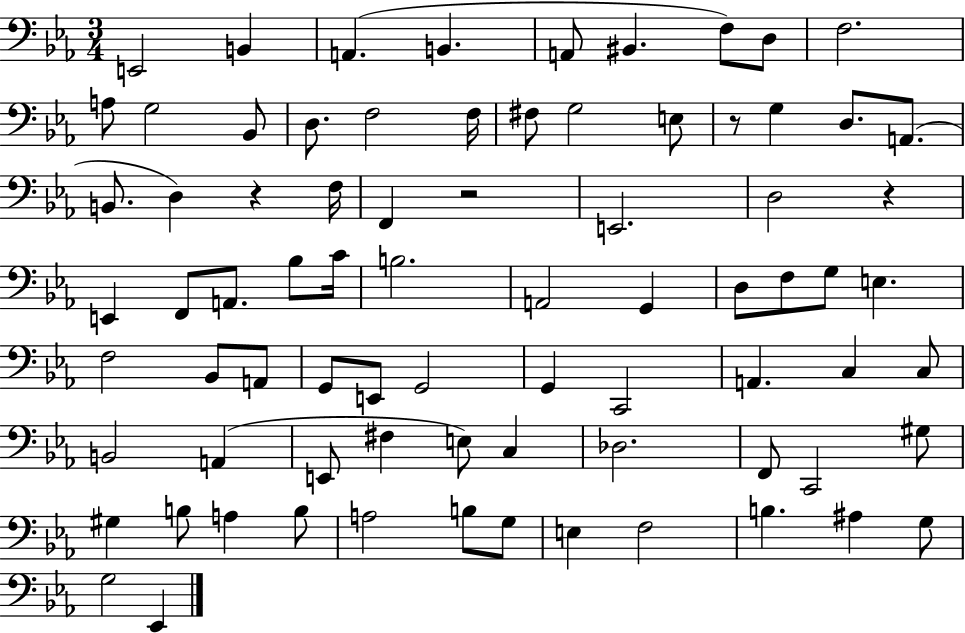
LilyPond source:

{
  \clef bass
  \numericTimeSignature
  \time 3/4
  \key ees \major
  e,2 b,4 | a,4.( b,4. | a,8 bis,4. f8) d8 | f2. | \break a8 g2 bes,8 | d8. f2 f16 | fis8 g2 e8 | r8 g4 d8. a,8.( | \break b,8. d4) r4 f16 | f,4 r2 | e,2. | d2 r4 | \break e,4 f,8 a,8. bes8 c'16 | b2. | a,2 g,4 | d8 f8 g8 e4. | \break f2 bes,8 a,8 | g,8 e,8 g,2 | g,4 c,2 | a,4. c4 c8 | \break b,2 a,4( | e,8 fis4 e8) c4 | des2. | f,8 c,2 gis8 | \break gis4 b8 a4 b8 | a2 b8 g8 | e4 f2 | b4. ais4 g8 | \break g2 ees,4 | \bar "|."
}